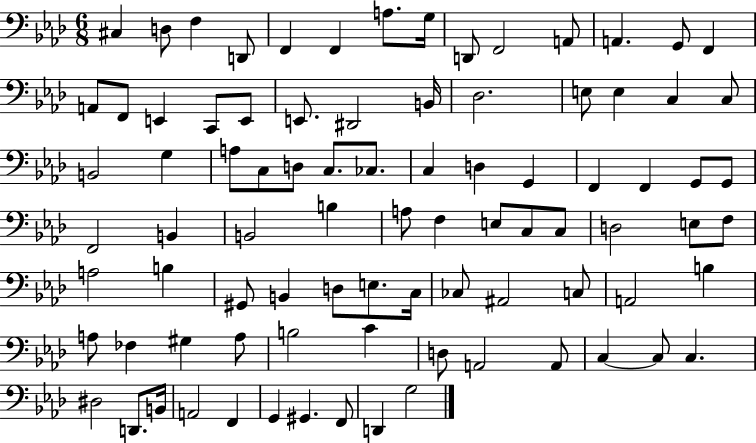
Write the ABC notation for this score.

X:1
T:
M:6/8
L:1/8
K:Ab clef=bass
^C,2 =D, F,2 =D,, | F,,2 F,,2 =A,3/2 G,/2 | =D,, F,,4 =A,, | =A,,3 G,, F,,2 |
=A,, F,, =E,,2 C,, =E,, | =E,,3/2 ^D,,4 =B,,/2 | D,6 | =E, =E,2 C,2 C, |
=B,,4 G,2 | =A, C, =D, C,3/2 _C,3/2 | C,2 =D,2 G,,2 | F,,2 F,,2 G,, G,, |
F,,4 =B,,2 | =B,,4 =B,2 | =A, F,2 =E, C, C, | =D,4 =E, F, |
=A,4 =B,2 | ^G,, =B,,2 =D, =E,3/2 C,/2 | _C, ^A,,4 =C, | =A,,4 =B,2 |
=A, _F,2 ^G,2 =A, | =B,4 C2 | =D, =A,,4 =A,, | C,2- C, C,3 |
^D,4 =D,,3/2 =B,,/2 | =A,,4 F,,2 | G,,2 ^G,,3 F,, | =D,,2 G,4 |]